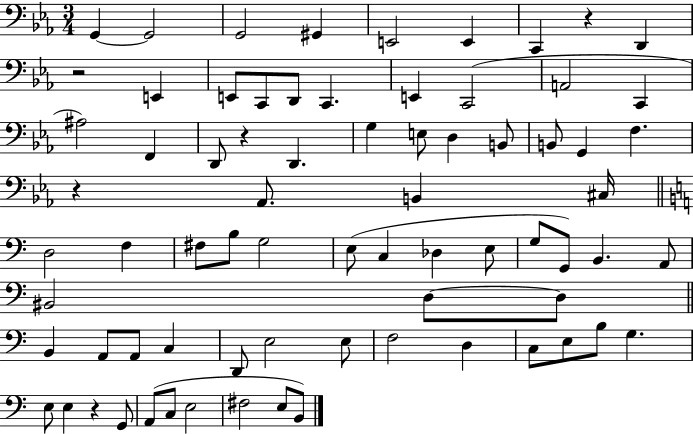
G2/q G2/h G2/h G#2/q E2/h E2/q C2/q R/q D2/q R/h E2/q E2/e C2/e D2/e C2/q. E2/q C2/h A2/h C2/q A#3/h F2/q D2/e R/q D2/q. G3/q E3/e D3/q B2/e B2/e G2/q F3/q. R/q Ab2/e. B2/q C#3/s D3/h F3/q F#3/e B3/e G3/h E3/e C3/q Db3/q E3/e G3/e G2/e B2/q. A2/e B#2/h D3/e D3/e B2/q A2/e A2/e C3/q D2/e E3/h E3/e F3/h D3/q C3/e E3/e B3/e G3/q. E3/e E3/q R/q G2/e A2/e C3/e E3/h F#3/h E3/e B2/e